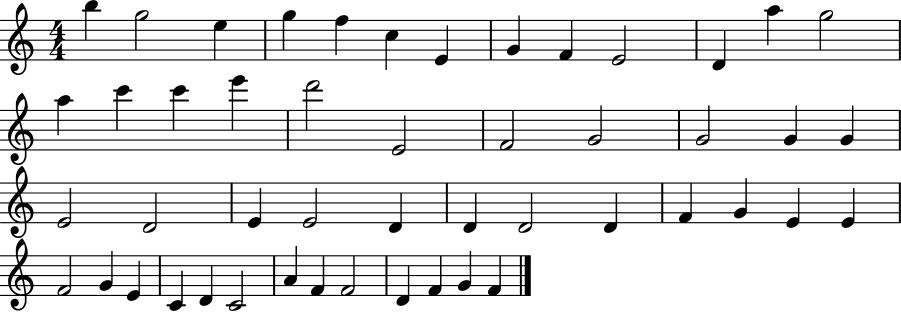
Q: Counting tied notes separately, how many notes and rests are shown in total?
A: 49